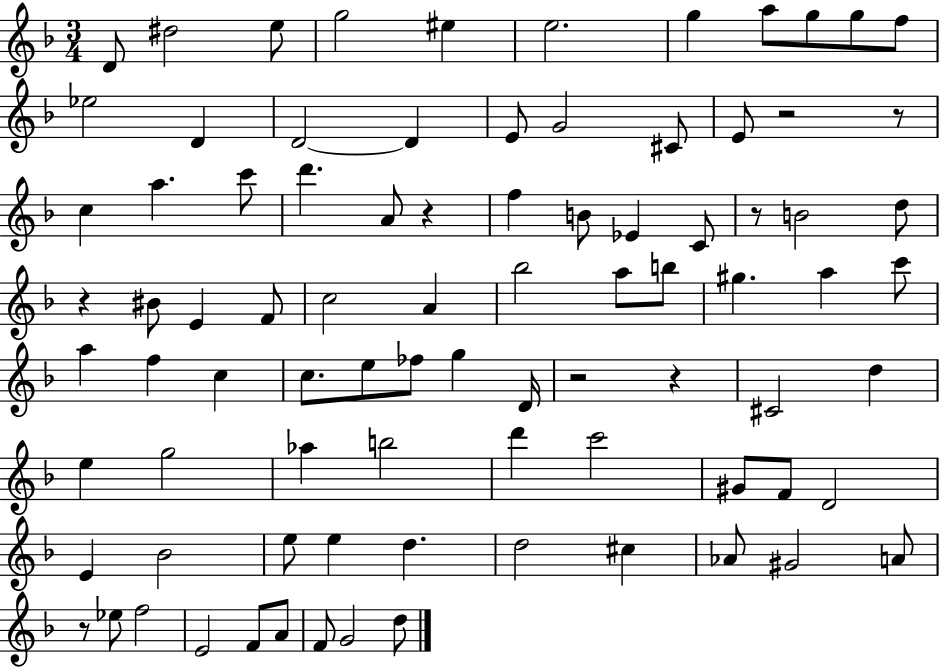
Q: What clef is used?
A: treble